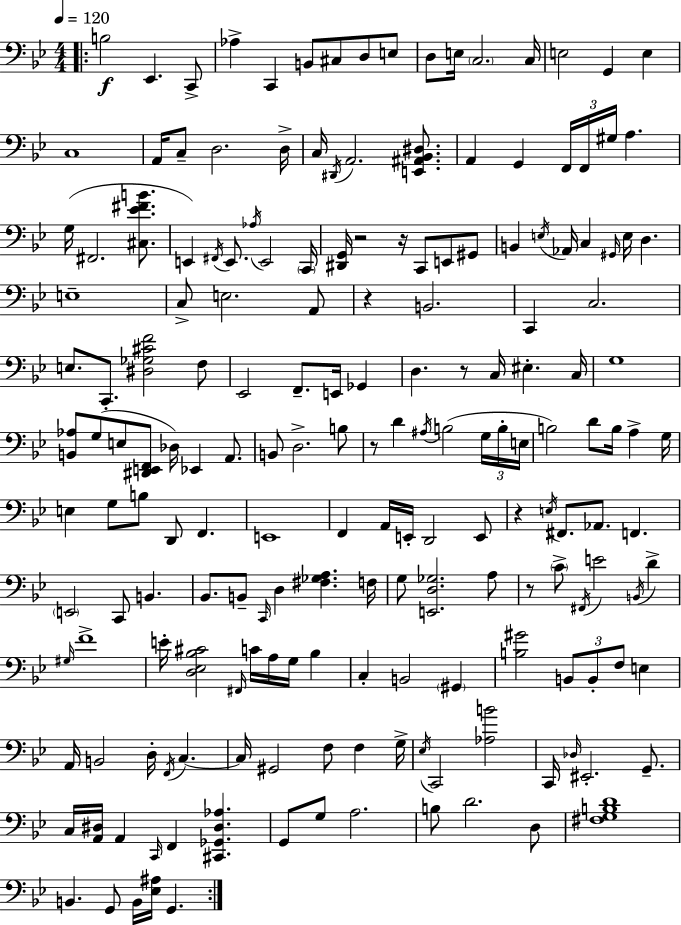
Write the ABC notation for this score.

X:1
T:
M:4/4
L:1/8
Q:1/4=120
K:Bb clef=bass
|: !f!=B,4 E,,3 !accent!C,, | !accent!_A,2 C,,2 =B,, ^C, D, =E, | D, =E,/2 C,6 C,/2 | =E,4 G,,2 =E,2 |
C,8 | A,,/2 !tenuto!C, D,6 !accent!D,/2 | C,/2 {/^D,,/2} A,,6 [=E,,^A,,B,,^D,]3/2 | A,,2 G,,2 (3F,,/2 F,,/2 ^G,/2 A,3 |
(G,/2 ^F,,6 [^C,E^F=B]3/2 | =E,,2) {/^F,,/2} =E,,3/2 {/_A,/2} =E,,4 C,,/2 | [^D,,G,,]/2 z4 z/2 C,, =E,, ^G,, | =B,,2 {/=E,/2} _A,,/2 C,2 {^G,,/2} =E,/2 D,3 |
!tenuto!=E,8 | !accent!C, =E,6 A,, | z2 =B,,6 | C,,2 C,6 |
=E,3/2 .C,,3/2 [^D,_G,^CF]4 F, | E,,4 !tenuto!F,,3/2 =E,,/2 _G,,2 | D,3 z C,/2 .^E,3 C,/2 | G,8 |
[=B,,_A,] (G, =E, [^D,,=E,,F,,] _D,/2) _E,,2 =A,,3/2 | =B,, !accent!D,6 =B, | z D2 {/^A,/2} (=B,4 (3G,/2 .=B,/2 =E,/2 | =B,4) D =B,/2 !accent!A,2 G,/2 |
=E,2 G, =B, D,, F,,3 | =E,,8 | F,,2 A,,/2 .=E,,/2 D,,4 =E,, | z2 {/=E,/2} ^F,,3/2 _A,,3/2 =F,,3 |
=E,,4 C,, =B,,3 | B,,3/2 !tenuto!=B,, {C,,/2} D,2 [^F,_G,A,]3 =F,/2 | G, [=E,,D,_G,]6 A, | z !accent!C {/^F,,/2} =E4 {/=B,,/2} !accent!D2 |
{^G,/2} !accent!F8 | .=E/2 [D,_E,B,^C]4 {^F,,/2} =C/2 A,/2 G,/2 B,2 | .C,2 =B,,4 ^G,,2 | [=B,^G]4 (3=B,, .=B,, F, =E,2 |
A,,/2 =B,,4 .D,/2 {/F,,/2} C,3- | C,/2 ^G,,4 F, F,2 !accent!=G,/2 | {/E,/2} C,,4 [_A,=B]4 | C,,/2 {_D,/2} .^E,,6 !tenuto!G,,3/2 |
C,/2 [A,,^D,]/2 A,,2 {C,,/2} F,,2 [^C,,_G,,^D,_A,]3 | G,, G, A,6 | =B, D6 D, | [^F,G,=B,D]8 |
=B,,3 G,, =B,,/2 [E,^A,]/2 G,,3 :|